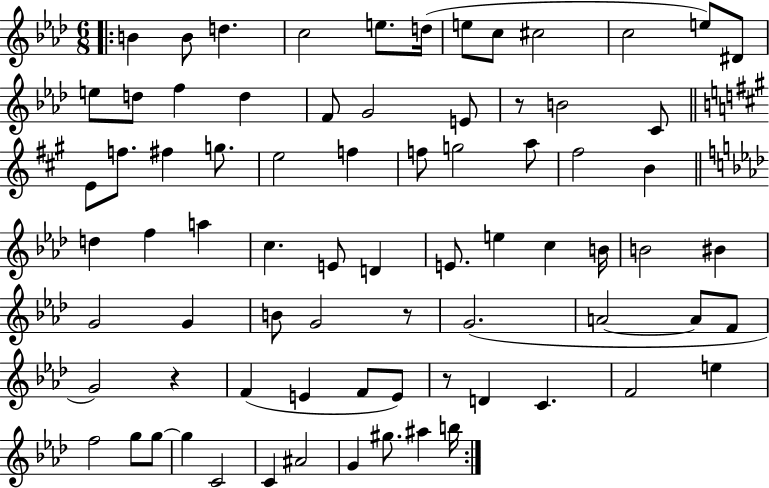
{
  \clef treble
  \numericTimeSignature
  \time 6/8
  \key aes \major
  \repeat volta 2 { \bar ".|:" b'4 b'8 d''4. | c''2 e''8. d''16( | e''8 c''8 cis''2 | c''2 e''8) dis'8 | \break e''8 d''8 f''4 d''4 | f'8 g'2 e'8 | r8 b'2 c'8 | \bar "||" \break \key a \major e'8 f''8. fis''4 g''8. | e''2 f''4 | f''8 g''2 a''8 | fis''2 b'4 | \break \bar "||" \break \key aes \major d''4 f''4 a''4 | c''4. e'8 d'4 | e'8. e''4 c''4 b'16 | b'2 bis'4 | \break g'2 g'4 | b'8 g'2 r8 | g'2.( | a'2~ a'8 f'8 | \break g'2) r4 | f'4( e'4 f'8 e'8) | r8 d'4 c'4. | f'2 e''4 | \break f''2 g''8 g''8~ | g''4 c'2 | c'4 ais'2 | g'4 gis''8. ais''4 b''16 | \break }
}